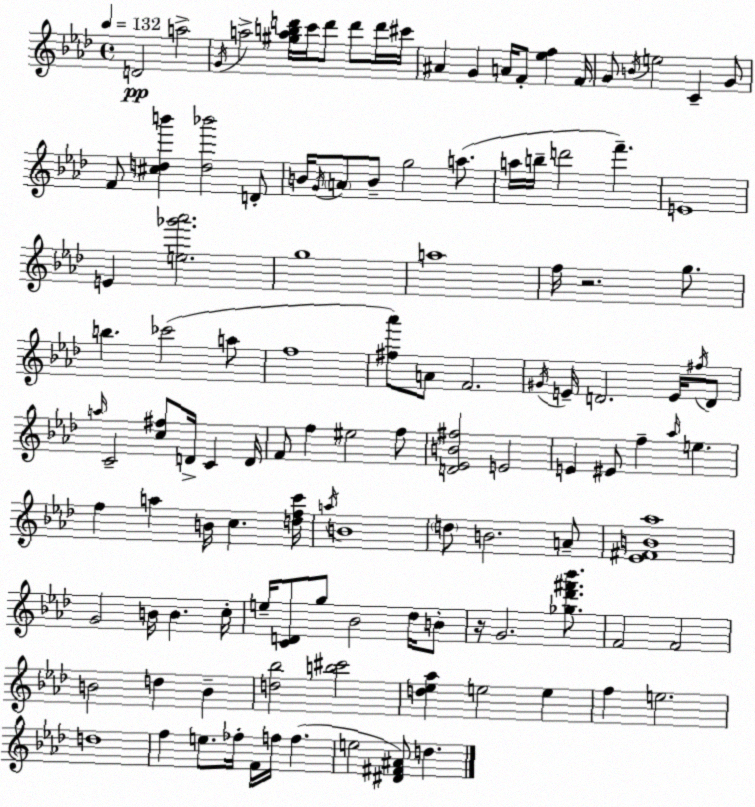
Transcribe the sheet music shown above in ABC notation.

X:1
T:
M:C
L:1/8
Q:1/4=132
K:Ab
!pp!=D4 !accent!=a4 | {/G/2} !accent!=a4 [^g=a=b=d']/2 c'/2 =d' =d' =d'/2 ^c'/2 | ^A2 G2 =A/2 .F [ef]2 F/2 | G {/=B/2} =e4 !tenuto!C2 G |
F [^c=d=b']2 [=d_b']4 .=D | =B/2 {/G/2} =A !tenuto!=B g4 (=a3/2 | =a/2 !tenuto!=b/2 =d'4 !tenuto!f'3) | =E8 |
=E2 [=e_g'a']6 | g8 | =a8 | f/2 z6 g3/2 |
=b3 (_c'4 =a | f8 | [^fa']) =A =F6 | {/^G/2} !tenuto!=E/2 =D6 =E/2 {/^f/2} =D |
{=a/2} !tenuto!C4 [c^f] !accent!=D/2 C2 =D/2 | F f2 ^e4 f | [=DE=B^f]4 =E4 | =E2 ^E !tenuto!f2 {a/2} =e3 |
f2 =a2 =B/2 c3 [=dfc']/2 | {/=a/2} =B8 | =d =B6 !tenuto!=A | [E^F=Ba]8 |
G4 =B/2 =B3 .c/2 | !tenuto!=e/2 [C=D] g B4 _d/2 .=B | z/2 G6 [_gd'^f'b']3/2 | F4 F4 |
=B4 =d2 !tenuto!=B2 | [=db]4 [=b^c']4 | [=dea]2 =e4 =e2 | f2 =e6 |
=d8 | f2 =e3/2 ._f/2 =F/2 =f/2 (=f3 | =e4 [^D^F^A]) =d3 |]